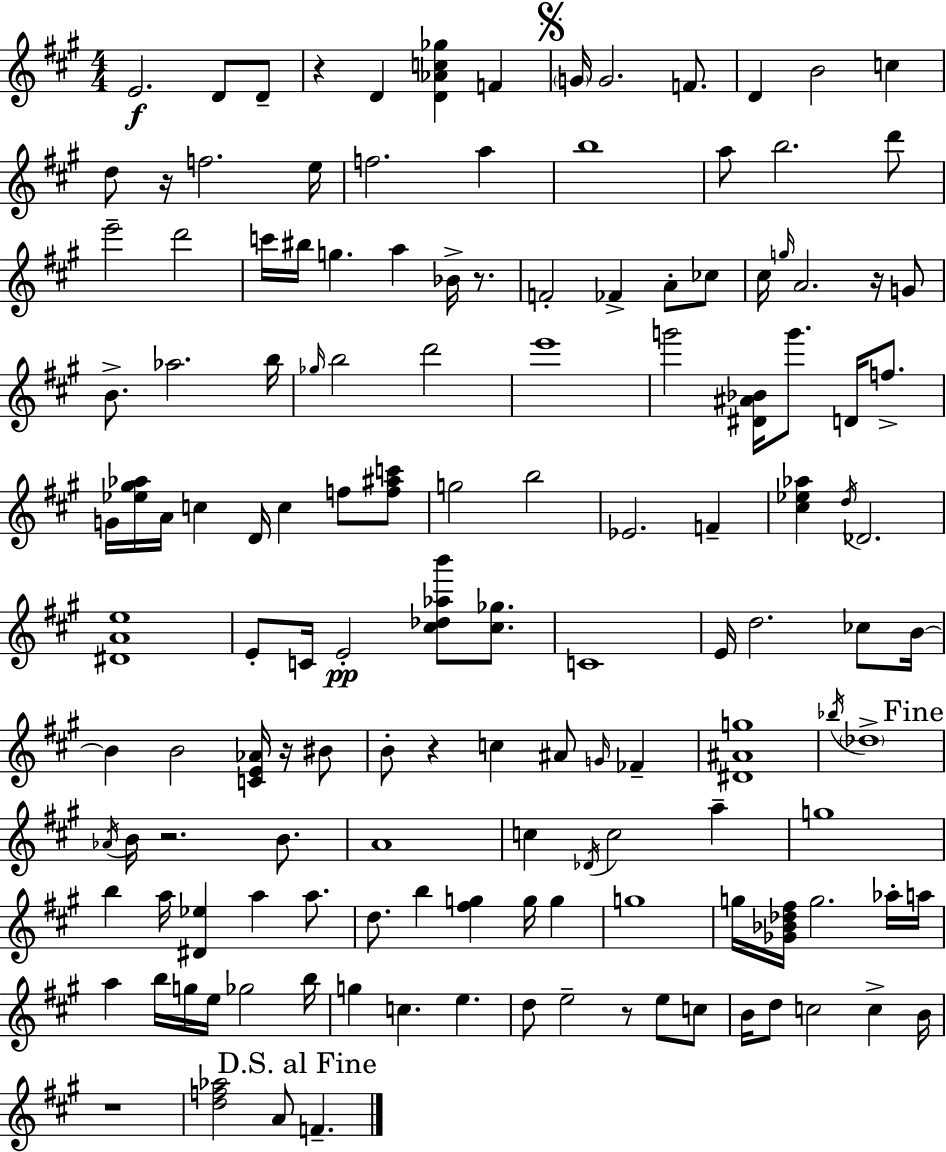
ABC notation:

X:1
T:
M:4/4
L:1/8
K:A
!f!E6 D !tenuto!D | z2 D2 [D_A=c_g]2 =F2 !segno!| =G/2 =G6 =F3/2 | D2 B4 =c2 |
d z/2 =f6 e/2 | =f6 a2 | b8 | a b6 d' |
!tenuto!e'4 d'4 | =c'/2 ^b/2 =g3 a2 !accent!_B/2 z3/2 | .=F4 !accent!_F2 .A _c | c/2 {=g/2} A6 z/2 =G |
!accent!B3/2 _a6 b/2 | {_g/2} b4 d'4 | e'8 | =g'4 [^D^A_B]/2 =g'3/2 =D/2 !accent!=f3/2 |
=G/2 [_e^g_a]/2 =A/2 =c2 D/2 =c2 =f [=f^a=c'] | =g4 b4 | _E6 !tenuto!=F2 | [c_e_a]2 {/d/2} _D6 |
[^DAe]8 | .E =C/2 !pp!.E4 [^c_d_ab'] [^c_g]3/2 | =C8 | E/2 d6 _c B/2- |
B2 B4 [=CE_A]/2 z/2 ^B | .B z2 =c2 ^A {=G/2} !tenuto!_F2 | [^D^A=g]8 | {/_b/2} !accent!_d8 "^Fine"|
{/_A/2} B/2 z6 B3/2 | A8 | =c2 {/_D/2} =c4 !tenuto!a2 | =g8 |
b2 a/2 [^D_e]2 a2 a3/2 | d3/2 b2 [f=g]2 =g/2 =g2 | =g8 | =g/2 [_G_B_df]/2 =g6 ._a/2 =a/2 |
a2 b/2 =g/2 e/2 _g4 b/2 | =g2 =c3 e3 | d !tenuto!e4 z e =c | B/2 d =c4 !accent!=c2 B/2 |
z8 | [d=f_a]4 =A !tenuto!=F3 "^D.S. al Fine"|]